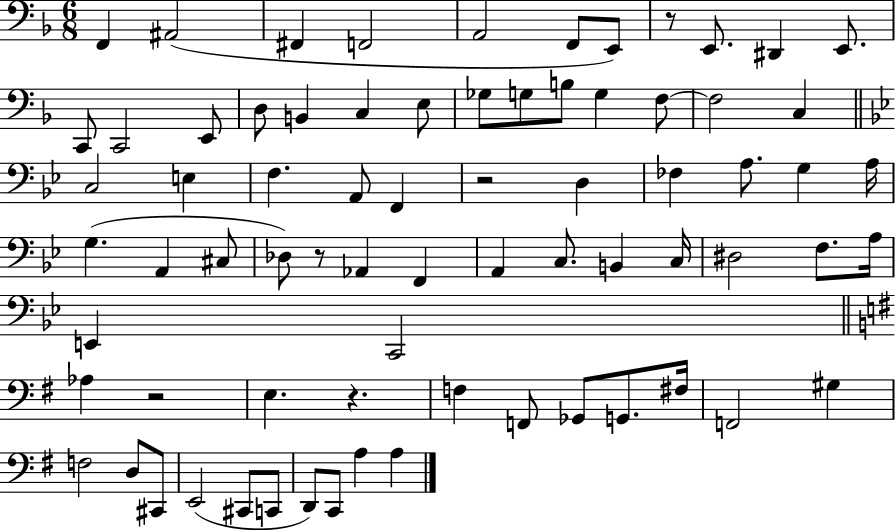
F2/q A#2/h F#2/q F2/h A2/h F2/e E2/e R/e E2/e. D#2/q E2/e. C2/e C2/h E2/e D3/e B2/q C3/q E3/e Gb3/e G3/e B3/e G3/q F3/e F3/h C3/q C3/h E3/q F3/q. A2/e F2/q R/h D3/q Fb3/q A3/e. G3/q A3/s G3/q. A2/q C#3/e Db3/e R/e Ab2/q F2/q A2/q C3/e. B2/q C3/s D#3/h F3/e. A3/s E2/q C2/h Ab3/q R/h E3/q. R/q. F3/q F2/e Gb2/e G2/e. F#3/s F2/h G#3/q F3/h D3/e C#2/e E2/h C#2/e C2/e D2/e C2/e A3/q A3/q